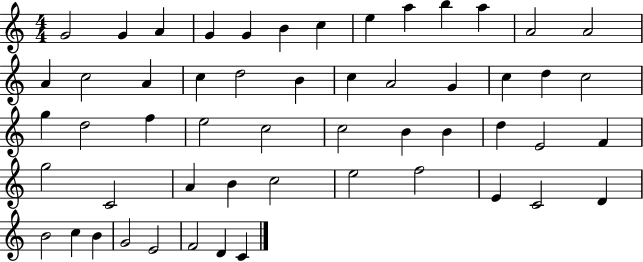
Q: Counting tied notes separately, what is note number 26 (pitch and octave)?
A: G5